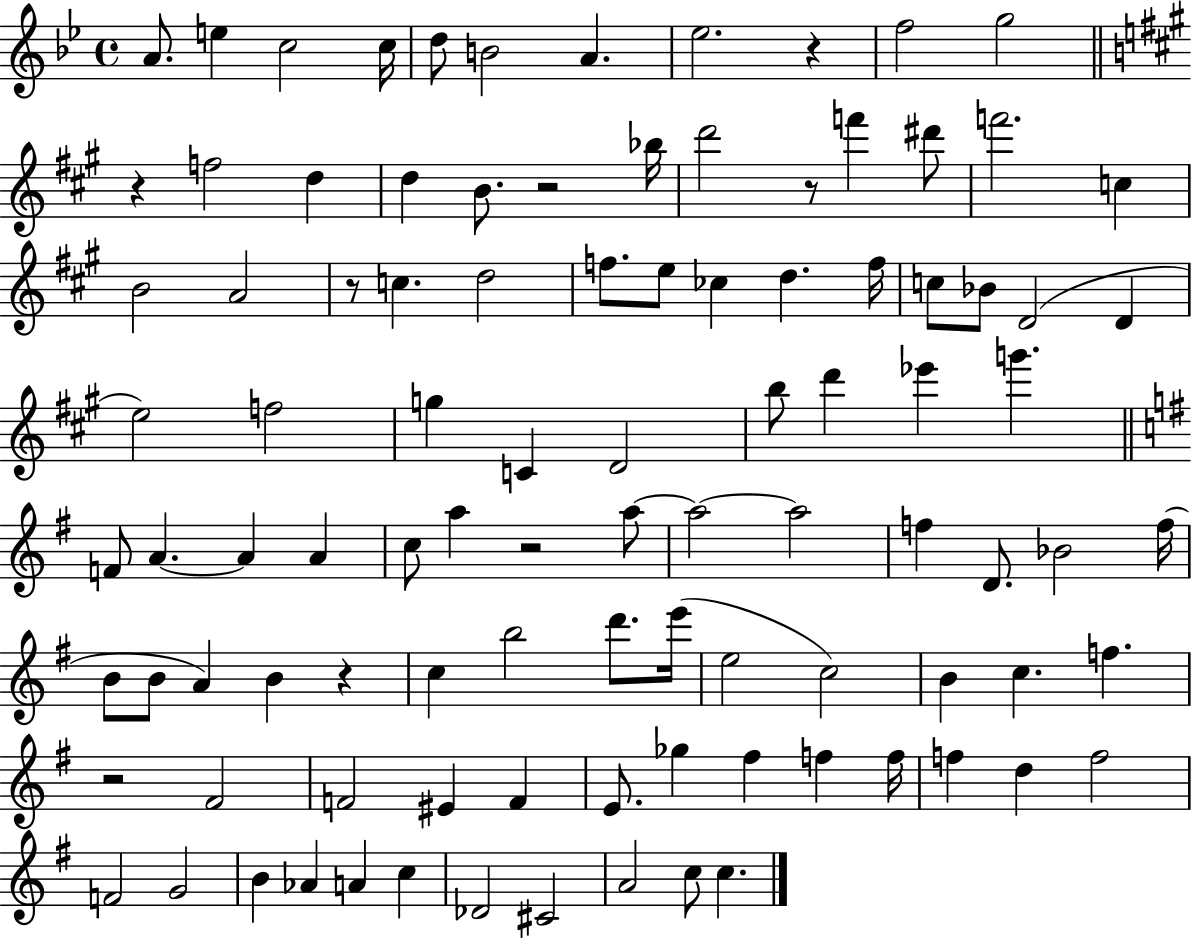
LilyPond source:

{
  \clef treble
  \time 4/4
  \defaultTimeSignature
  \key bes \major
  a'8. e''4 c''2 c''16 | d''8 b'2 a'4. | ees''2. r4 | f''2 g''2 | \break \bar "||" \break \key a \major r4 f''2 d''4 | d''4 b'8. r2 bes''16 | d'''2 r8 f'''4 dis'''8 | f'''2. c''4 | \break b'2 a'2 | r8 c''4. d''2 | f''8. e''8 ces''4 d''4. f''16 | c''8 bes'8 d'2( d'4 | \break e''2) f''2 | g''4 c'4 d'2 | b''8 d'''4 ees'''4 g'''4. | \bar "||" \break \key g \major f'8 a'4.~ a'4 a'4 | c''8 a''4 r2 a''8~ | a''2~ a''2 | f''4 d'8. bes'2 f''16( | \break b'8 b'8 a'4) b'4 r4 | c''4 b''2 d'''8. e'''16( | e''2 c''2) | b'4 c''4. f''4. | \break r2 fis'2 | f'2 eis'4 f'4 | e'8. ges''4 fis''4 f''4 f''16 | f''4 d''4 f''2 | \break f'2 g'2 | b'4 aes'4 a'4 c''4 | des'2 cis'2 | a'2 c''8 c''4. | \break \bar "|."
}